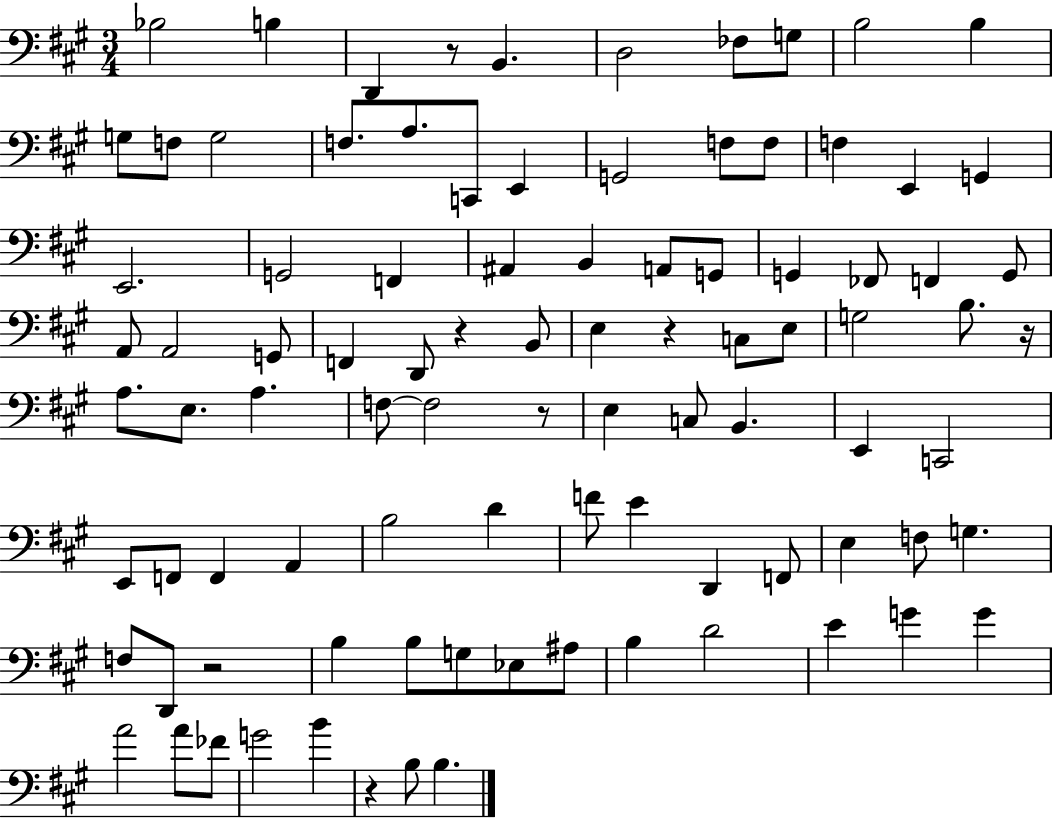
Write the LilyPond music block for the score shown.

{
  \clef bass
  \numericTimeSignature
  \time 3/4
  \key a \major
  bes2 b4 | d,4 r8 b,4. | d2 fes8 g8 | b2 b4 | \break g8 f8 g2 | f8. a8. c,8 e,4 | g,2 f8 f8 | f4 e,4 g,4 | \break e,2. | g,2 f,4 | ais,4 b,4 a,8 g,8 | g,4 fes,8 f,4 g,8 | \break a,8 a,2 g,8 | f,4 d,8 r4 b,8 | e4 r4 c8 e8 | g2 b8. r16 | \break a8. e8. a4. | f8~ f2 r8 | e4 c8 b,4. | e,4 c,2 | \break e,8 f,8 f,4 a,4 | b2 d'4 | f'8 e'4 d,4 f,8 | e4 f8 g4. | \break f8 d,8 r2 | b4 b8 g8 ees8 ais8 | b4 d'2 | e'4 g'4 g'4 | \break a'2 a'8 fes'8 | g'2 b'4 | r4 b8 b4. | \bar "|."
}